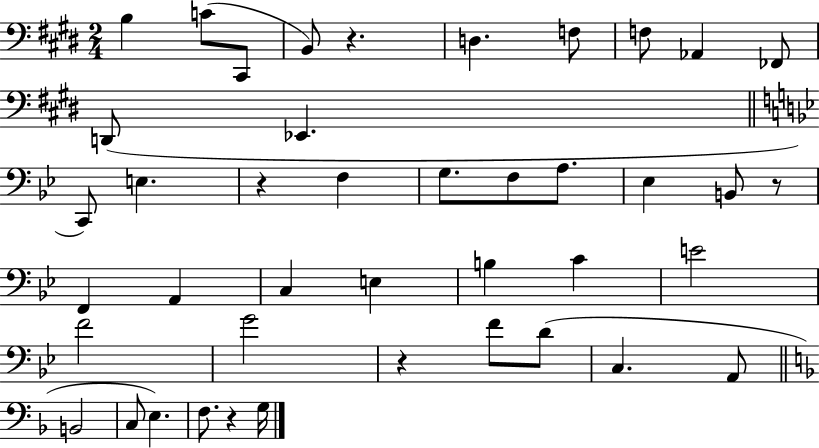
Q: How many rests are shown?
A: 5